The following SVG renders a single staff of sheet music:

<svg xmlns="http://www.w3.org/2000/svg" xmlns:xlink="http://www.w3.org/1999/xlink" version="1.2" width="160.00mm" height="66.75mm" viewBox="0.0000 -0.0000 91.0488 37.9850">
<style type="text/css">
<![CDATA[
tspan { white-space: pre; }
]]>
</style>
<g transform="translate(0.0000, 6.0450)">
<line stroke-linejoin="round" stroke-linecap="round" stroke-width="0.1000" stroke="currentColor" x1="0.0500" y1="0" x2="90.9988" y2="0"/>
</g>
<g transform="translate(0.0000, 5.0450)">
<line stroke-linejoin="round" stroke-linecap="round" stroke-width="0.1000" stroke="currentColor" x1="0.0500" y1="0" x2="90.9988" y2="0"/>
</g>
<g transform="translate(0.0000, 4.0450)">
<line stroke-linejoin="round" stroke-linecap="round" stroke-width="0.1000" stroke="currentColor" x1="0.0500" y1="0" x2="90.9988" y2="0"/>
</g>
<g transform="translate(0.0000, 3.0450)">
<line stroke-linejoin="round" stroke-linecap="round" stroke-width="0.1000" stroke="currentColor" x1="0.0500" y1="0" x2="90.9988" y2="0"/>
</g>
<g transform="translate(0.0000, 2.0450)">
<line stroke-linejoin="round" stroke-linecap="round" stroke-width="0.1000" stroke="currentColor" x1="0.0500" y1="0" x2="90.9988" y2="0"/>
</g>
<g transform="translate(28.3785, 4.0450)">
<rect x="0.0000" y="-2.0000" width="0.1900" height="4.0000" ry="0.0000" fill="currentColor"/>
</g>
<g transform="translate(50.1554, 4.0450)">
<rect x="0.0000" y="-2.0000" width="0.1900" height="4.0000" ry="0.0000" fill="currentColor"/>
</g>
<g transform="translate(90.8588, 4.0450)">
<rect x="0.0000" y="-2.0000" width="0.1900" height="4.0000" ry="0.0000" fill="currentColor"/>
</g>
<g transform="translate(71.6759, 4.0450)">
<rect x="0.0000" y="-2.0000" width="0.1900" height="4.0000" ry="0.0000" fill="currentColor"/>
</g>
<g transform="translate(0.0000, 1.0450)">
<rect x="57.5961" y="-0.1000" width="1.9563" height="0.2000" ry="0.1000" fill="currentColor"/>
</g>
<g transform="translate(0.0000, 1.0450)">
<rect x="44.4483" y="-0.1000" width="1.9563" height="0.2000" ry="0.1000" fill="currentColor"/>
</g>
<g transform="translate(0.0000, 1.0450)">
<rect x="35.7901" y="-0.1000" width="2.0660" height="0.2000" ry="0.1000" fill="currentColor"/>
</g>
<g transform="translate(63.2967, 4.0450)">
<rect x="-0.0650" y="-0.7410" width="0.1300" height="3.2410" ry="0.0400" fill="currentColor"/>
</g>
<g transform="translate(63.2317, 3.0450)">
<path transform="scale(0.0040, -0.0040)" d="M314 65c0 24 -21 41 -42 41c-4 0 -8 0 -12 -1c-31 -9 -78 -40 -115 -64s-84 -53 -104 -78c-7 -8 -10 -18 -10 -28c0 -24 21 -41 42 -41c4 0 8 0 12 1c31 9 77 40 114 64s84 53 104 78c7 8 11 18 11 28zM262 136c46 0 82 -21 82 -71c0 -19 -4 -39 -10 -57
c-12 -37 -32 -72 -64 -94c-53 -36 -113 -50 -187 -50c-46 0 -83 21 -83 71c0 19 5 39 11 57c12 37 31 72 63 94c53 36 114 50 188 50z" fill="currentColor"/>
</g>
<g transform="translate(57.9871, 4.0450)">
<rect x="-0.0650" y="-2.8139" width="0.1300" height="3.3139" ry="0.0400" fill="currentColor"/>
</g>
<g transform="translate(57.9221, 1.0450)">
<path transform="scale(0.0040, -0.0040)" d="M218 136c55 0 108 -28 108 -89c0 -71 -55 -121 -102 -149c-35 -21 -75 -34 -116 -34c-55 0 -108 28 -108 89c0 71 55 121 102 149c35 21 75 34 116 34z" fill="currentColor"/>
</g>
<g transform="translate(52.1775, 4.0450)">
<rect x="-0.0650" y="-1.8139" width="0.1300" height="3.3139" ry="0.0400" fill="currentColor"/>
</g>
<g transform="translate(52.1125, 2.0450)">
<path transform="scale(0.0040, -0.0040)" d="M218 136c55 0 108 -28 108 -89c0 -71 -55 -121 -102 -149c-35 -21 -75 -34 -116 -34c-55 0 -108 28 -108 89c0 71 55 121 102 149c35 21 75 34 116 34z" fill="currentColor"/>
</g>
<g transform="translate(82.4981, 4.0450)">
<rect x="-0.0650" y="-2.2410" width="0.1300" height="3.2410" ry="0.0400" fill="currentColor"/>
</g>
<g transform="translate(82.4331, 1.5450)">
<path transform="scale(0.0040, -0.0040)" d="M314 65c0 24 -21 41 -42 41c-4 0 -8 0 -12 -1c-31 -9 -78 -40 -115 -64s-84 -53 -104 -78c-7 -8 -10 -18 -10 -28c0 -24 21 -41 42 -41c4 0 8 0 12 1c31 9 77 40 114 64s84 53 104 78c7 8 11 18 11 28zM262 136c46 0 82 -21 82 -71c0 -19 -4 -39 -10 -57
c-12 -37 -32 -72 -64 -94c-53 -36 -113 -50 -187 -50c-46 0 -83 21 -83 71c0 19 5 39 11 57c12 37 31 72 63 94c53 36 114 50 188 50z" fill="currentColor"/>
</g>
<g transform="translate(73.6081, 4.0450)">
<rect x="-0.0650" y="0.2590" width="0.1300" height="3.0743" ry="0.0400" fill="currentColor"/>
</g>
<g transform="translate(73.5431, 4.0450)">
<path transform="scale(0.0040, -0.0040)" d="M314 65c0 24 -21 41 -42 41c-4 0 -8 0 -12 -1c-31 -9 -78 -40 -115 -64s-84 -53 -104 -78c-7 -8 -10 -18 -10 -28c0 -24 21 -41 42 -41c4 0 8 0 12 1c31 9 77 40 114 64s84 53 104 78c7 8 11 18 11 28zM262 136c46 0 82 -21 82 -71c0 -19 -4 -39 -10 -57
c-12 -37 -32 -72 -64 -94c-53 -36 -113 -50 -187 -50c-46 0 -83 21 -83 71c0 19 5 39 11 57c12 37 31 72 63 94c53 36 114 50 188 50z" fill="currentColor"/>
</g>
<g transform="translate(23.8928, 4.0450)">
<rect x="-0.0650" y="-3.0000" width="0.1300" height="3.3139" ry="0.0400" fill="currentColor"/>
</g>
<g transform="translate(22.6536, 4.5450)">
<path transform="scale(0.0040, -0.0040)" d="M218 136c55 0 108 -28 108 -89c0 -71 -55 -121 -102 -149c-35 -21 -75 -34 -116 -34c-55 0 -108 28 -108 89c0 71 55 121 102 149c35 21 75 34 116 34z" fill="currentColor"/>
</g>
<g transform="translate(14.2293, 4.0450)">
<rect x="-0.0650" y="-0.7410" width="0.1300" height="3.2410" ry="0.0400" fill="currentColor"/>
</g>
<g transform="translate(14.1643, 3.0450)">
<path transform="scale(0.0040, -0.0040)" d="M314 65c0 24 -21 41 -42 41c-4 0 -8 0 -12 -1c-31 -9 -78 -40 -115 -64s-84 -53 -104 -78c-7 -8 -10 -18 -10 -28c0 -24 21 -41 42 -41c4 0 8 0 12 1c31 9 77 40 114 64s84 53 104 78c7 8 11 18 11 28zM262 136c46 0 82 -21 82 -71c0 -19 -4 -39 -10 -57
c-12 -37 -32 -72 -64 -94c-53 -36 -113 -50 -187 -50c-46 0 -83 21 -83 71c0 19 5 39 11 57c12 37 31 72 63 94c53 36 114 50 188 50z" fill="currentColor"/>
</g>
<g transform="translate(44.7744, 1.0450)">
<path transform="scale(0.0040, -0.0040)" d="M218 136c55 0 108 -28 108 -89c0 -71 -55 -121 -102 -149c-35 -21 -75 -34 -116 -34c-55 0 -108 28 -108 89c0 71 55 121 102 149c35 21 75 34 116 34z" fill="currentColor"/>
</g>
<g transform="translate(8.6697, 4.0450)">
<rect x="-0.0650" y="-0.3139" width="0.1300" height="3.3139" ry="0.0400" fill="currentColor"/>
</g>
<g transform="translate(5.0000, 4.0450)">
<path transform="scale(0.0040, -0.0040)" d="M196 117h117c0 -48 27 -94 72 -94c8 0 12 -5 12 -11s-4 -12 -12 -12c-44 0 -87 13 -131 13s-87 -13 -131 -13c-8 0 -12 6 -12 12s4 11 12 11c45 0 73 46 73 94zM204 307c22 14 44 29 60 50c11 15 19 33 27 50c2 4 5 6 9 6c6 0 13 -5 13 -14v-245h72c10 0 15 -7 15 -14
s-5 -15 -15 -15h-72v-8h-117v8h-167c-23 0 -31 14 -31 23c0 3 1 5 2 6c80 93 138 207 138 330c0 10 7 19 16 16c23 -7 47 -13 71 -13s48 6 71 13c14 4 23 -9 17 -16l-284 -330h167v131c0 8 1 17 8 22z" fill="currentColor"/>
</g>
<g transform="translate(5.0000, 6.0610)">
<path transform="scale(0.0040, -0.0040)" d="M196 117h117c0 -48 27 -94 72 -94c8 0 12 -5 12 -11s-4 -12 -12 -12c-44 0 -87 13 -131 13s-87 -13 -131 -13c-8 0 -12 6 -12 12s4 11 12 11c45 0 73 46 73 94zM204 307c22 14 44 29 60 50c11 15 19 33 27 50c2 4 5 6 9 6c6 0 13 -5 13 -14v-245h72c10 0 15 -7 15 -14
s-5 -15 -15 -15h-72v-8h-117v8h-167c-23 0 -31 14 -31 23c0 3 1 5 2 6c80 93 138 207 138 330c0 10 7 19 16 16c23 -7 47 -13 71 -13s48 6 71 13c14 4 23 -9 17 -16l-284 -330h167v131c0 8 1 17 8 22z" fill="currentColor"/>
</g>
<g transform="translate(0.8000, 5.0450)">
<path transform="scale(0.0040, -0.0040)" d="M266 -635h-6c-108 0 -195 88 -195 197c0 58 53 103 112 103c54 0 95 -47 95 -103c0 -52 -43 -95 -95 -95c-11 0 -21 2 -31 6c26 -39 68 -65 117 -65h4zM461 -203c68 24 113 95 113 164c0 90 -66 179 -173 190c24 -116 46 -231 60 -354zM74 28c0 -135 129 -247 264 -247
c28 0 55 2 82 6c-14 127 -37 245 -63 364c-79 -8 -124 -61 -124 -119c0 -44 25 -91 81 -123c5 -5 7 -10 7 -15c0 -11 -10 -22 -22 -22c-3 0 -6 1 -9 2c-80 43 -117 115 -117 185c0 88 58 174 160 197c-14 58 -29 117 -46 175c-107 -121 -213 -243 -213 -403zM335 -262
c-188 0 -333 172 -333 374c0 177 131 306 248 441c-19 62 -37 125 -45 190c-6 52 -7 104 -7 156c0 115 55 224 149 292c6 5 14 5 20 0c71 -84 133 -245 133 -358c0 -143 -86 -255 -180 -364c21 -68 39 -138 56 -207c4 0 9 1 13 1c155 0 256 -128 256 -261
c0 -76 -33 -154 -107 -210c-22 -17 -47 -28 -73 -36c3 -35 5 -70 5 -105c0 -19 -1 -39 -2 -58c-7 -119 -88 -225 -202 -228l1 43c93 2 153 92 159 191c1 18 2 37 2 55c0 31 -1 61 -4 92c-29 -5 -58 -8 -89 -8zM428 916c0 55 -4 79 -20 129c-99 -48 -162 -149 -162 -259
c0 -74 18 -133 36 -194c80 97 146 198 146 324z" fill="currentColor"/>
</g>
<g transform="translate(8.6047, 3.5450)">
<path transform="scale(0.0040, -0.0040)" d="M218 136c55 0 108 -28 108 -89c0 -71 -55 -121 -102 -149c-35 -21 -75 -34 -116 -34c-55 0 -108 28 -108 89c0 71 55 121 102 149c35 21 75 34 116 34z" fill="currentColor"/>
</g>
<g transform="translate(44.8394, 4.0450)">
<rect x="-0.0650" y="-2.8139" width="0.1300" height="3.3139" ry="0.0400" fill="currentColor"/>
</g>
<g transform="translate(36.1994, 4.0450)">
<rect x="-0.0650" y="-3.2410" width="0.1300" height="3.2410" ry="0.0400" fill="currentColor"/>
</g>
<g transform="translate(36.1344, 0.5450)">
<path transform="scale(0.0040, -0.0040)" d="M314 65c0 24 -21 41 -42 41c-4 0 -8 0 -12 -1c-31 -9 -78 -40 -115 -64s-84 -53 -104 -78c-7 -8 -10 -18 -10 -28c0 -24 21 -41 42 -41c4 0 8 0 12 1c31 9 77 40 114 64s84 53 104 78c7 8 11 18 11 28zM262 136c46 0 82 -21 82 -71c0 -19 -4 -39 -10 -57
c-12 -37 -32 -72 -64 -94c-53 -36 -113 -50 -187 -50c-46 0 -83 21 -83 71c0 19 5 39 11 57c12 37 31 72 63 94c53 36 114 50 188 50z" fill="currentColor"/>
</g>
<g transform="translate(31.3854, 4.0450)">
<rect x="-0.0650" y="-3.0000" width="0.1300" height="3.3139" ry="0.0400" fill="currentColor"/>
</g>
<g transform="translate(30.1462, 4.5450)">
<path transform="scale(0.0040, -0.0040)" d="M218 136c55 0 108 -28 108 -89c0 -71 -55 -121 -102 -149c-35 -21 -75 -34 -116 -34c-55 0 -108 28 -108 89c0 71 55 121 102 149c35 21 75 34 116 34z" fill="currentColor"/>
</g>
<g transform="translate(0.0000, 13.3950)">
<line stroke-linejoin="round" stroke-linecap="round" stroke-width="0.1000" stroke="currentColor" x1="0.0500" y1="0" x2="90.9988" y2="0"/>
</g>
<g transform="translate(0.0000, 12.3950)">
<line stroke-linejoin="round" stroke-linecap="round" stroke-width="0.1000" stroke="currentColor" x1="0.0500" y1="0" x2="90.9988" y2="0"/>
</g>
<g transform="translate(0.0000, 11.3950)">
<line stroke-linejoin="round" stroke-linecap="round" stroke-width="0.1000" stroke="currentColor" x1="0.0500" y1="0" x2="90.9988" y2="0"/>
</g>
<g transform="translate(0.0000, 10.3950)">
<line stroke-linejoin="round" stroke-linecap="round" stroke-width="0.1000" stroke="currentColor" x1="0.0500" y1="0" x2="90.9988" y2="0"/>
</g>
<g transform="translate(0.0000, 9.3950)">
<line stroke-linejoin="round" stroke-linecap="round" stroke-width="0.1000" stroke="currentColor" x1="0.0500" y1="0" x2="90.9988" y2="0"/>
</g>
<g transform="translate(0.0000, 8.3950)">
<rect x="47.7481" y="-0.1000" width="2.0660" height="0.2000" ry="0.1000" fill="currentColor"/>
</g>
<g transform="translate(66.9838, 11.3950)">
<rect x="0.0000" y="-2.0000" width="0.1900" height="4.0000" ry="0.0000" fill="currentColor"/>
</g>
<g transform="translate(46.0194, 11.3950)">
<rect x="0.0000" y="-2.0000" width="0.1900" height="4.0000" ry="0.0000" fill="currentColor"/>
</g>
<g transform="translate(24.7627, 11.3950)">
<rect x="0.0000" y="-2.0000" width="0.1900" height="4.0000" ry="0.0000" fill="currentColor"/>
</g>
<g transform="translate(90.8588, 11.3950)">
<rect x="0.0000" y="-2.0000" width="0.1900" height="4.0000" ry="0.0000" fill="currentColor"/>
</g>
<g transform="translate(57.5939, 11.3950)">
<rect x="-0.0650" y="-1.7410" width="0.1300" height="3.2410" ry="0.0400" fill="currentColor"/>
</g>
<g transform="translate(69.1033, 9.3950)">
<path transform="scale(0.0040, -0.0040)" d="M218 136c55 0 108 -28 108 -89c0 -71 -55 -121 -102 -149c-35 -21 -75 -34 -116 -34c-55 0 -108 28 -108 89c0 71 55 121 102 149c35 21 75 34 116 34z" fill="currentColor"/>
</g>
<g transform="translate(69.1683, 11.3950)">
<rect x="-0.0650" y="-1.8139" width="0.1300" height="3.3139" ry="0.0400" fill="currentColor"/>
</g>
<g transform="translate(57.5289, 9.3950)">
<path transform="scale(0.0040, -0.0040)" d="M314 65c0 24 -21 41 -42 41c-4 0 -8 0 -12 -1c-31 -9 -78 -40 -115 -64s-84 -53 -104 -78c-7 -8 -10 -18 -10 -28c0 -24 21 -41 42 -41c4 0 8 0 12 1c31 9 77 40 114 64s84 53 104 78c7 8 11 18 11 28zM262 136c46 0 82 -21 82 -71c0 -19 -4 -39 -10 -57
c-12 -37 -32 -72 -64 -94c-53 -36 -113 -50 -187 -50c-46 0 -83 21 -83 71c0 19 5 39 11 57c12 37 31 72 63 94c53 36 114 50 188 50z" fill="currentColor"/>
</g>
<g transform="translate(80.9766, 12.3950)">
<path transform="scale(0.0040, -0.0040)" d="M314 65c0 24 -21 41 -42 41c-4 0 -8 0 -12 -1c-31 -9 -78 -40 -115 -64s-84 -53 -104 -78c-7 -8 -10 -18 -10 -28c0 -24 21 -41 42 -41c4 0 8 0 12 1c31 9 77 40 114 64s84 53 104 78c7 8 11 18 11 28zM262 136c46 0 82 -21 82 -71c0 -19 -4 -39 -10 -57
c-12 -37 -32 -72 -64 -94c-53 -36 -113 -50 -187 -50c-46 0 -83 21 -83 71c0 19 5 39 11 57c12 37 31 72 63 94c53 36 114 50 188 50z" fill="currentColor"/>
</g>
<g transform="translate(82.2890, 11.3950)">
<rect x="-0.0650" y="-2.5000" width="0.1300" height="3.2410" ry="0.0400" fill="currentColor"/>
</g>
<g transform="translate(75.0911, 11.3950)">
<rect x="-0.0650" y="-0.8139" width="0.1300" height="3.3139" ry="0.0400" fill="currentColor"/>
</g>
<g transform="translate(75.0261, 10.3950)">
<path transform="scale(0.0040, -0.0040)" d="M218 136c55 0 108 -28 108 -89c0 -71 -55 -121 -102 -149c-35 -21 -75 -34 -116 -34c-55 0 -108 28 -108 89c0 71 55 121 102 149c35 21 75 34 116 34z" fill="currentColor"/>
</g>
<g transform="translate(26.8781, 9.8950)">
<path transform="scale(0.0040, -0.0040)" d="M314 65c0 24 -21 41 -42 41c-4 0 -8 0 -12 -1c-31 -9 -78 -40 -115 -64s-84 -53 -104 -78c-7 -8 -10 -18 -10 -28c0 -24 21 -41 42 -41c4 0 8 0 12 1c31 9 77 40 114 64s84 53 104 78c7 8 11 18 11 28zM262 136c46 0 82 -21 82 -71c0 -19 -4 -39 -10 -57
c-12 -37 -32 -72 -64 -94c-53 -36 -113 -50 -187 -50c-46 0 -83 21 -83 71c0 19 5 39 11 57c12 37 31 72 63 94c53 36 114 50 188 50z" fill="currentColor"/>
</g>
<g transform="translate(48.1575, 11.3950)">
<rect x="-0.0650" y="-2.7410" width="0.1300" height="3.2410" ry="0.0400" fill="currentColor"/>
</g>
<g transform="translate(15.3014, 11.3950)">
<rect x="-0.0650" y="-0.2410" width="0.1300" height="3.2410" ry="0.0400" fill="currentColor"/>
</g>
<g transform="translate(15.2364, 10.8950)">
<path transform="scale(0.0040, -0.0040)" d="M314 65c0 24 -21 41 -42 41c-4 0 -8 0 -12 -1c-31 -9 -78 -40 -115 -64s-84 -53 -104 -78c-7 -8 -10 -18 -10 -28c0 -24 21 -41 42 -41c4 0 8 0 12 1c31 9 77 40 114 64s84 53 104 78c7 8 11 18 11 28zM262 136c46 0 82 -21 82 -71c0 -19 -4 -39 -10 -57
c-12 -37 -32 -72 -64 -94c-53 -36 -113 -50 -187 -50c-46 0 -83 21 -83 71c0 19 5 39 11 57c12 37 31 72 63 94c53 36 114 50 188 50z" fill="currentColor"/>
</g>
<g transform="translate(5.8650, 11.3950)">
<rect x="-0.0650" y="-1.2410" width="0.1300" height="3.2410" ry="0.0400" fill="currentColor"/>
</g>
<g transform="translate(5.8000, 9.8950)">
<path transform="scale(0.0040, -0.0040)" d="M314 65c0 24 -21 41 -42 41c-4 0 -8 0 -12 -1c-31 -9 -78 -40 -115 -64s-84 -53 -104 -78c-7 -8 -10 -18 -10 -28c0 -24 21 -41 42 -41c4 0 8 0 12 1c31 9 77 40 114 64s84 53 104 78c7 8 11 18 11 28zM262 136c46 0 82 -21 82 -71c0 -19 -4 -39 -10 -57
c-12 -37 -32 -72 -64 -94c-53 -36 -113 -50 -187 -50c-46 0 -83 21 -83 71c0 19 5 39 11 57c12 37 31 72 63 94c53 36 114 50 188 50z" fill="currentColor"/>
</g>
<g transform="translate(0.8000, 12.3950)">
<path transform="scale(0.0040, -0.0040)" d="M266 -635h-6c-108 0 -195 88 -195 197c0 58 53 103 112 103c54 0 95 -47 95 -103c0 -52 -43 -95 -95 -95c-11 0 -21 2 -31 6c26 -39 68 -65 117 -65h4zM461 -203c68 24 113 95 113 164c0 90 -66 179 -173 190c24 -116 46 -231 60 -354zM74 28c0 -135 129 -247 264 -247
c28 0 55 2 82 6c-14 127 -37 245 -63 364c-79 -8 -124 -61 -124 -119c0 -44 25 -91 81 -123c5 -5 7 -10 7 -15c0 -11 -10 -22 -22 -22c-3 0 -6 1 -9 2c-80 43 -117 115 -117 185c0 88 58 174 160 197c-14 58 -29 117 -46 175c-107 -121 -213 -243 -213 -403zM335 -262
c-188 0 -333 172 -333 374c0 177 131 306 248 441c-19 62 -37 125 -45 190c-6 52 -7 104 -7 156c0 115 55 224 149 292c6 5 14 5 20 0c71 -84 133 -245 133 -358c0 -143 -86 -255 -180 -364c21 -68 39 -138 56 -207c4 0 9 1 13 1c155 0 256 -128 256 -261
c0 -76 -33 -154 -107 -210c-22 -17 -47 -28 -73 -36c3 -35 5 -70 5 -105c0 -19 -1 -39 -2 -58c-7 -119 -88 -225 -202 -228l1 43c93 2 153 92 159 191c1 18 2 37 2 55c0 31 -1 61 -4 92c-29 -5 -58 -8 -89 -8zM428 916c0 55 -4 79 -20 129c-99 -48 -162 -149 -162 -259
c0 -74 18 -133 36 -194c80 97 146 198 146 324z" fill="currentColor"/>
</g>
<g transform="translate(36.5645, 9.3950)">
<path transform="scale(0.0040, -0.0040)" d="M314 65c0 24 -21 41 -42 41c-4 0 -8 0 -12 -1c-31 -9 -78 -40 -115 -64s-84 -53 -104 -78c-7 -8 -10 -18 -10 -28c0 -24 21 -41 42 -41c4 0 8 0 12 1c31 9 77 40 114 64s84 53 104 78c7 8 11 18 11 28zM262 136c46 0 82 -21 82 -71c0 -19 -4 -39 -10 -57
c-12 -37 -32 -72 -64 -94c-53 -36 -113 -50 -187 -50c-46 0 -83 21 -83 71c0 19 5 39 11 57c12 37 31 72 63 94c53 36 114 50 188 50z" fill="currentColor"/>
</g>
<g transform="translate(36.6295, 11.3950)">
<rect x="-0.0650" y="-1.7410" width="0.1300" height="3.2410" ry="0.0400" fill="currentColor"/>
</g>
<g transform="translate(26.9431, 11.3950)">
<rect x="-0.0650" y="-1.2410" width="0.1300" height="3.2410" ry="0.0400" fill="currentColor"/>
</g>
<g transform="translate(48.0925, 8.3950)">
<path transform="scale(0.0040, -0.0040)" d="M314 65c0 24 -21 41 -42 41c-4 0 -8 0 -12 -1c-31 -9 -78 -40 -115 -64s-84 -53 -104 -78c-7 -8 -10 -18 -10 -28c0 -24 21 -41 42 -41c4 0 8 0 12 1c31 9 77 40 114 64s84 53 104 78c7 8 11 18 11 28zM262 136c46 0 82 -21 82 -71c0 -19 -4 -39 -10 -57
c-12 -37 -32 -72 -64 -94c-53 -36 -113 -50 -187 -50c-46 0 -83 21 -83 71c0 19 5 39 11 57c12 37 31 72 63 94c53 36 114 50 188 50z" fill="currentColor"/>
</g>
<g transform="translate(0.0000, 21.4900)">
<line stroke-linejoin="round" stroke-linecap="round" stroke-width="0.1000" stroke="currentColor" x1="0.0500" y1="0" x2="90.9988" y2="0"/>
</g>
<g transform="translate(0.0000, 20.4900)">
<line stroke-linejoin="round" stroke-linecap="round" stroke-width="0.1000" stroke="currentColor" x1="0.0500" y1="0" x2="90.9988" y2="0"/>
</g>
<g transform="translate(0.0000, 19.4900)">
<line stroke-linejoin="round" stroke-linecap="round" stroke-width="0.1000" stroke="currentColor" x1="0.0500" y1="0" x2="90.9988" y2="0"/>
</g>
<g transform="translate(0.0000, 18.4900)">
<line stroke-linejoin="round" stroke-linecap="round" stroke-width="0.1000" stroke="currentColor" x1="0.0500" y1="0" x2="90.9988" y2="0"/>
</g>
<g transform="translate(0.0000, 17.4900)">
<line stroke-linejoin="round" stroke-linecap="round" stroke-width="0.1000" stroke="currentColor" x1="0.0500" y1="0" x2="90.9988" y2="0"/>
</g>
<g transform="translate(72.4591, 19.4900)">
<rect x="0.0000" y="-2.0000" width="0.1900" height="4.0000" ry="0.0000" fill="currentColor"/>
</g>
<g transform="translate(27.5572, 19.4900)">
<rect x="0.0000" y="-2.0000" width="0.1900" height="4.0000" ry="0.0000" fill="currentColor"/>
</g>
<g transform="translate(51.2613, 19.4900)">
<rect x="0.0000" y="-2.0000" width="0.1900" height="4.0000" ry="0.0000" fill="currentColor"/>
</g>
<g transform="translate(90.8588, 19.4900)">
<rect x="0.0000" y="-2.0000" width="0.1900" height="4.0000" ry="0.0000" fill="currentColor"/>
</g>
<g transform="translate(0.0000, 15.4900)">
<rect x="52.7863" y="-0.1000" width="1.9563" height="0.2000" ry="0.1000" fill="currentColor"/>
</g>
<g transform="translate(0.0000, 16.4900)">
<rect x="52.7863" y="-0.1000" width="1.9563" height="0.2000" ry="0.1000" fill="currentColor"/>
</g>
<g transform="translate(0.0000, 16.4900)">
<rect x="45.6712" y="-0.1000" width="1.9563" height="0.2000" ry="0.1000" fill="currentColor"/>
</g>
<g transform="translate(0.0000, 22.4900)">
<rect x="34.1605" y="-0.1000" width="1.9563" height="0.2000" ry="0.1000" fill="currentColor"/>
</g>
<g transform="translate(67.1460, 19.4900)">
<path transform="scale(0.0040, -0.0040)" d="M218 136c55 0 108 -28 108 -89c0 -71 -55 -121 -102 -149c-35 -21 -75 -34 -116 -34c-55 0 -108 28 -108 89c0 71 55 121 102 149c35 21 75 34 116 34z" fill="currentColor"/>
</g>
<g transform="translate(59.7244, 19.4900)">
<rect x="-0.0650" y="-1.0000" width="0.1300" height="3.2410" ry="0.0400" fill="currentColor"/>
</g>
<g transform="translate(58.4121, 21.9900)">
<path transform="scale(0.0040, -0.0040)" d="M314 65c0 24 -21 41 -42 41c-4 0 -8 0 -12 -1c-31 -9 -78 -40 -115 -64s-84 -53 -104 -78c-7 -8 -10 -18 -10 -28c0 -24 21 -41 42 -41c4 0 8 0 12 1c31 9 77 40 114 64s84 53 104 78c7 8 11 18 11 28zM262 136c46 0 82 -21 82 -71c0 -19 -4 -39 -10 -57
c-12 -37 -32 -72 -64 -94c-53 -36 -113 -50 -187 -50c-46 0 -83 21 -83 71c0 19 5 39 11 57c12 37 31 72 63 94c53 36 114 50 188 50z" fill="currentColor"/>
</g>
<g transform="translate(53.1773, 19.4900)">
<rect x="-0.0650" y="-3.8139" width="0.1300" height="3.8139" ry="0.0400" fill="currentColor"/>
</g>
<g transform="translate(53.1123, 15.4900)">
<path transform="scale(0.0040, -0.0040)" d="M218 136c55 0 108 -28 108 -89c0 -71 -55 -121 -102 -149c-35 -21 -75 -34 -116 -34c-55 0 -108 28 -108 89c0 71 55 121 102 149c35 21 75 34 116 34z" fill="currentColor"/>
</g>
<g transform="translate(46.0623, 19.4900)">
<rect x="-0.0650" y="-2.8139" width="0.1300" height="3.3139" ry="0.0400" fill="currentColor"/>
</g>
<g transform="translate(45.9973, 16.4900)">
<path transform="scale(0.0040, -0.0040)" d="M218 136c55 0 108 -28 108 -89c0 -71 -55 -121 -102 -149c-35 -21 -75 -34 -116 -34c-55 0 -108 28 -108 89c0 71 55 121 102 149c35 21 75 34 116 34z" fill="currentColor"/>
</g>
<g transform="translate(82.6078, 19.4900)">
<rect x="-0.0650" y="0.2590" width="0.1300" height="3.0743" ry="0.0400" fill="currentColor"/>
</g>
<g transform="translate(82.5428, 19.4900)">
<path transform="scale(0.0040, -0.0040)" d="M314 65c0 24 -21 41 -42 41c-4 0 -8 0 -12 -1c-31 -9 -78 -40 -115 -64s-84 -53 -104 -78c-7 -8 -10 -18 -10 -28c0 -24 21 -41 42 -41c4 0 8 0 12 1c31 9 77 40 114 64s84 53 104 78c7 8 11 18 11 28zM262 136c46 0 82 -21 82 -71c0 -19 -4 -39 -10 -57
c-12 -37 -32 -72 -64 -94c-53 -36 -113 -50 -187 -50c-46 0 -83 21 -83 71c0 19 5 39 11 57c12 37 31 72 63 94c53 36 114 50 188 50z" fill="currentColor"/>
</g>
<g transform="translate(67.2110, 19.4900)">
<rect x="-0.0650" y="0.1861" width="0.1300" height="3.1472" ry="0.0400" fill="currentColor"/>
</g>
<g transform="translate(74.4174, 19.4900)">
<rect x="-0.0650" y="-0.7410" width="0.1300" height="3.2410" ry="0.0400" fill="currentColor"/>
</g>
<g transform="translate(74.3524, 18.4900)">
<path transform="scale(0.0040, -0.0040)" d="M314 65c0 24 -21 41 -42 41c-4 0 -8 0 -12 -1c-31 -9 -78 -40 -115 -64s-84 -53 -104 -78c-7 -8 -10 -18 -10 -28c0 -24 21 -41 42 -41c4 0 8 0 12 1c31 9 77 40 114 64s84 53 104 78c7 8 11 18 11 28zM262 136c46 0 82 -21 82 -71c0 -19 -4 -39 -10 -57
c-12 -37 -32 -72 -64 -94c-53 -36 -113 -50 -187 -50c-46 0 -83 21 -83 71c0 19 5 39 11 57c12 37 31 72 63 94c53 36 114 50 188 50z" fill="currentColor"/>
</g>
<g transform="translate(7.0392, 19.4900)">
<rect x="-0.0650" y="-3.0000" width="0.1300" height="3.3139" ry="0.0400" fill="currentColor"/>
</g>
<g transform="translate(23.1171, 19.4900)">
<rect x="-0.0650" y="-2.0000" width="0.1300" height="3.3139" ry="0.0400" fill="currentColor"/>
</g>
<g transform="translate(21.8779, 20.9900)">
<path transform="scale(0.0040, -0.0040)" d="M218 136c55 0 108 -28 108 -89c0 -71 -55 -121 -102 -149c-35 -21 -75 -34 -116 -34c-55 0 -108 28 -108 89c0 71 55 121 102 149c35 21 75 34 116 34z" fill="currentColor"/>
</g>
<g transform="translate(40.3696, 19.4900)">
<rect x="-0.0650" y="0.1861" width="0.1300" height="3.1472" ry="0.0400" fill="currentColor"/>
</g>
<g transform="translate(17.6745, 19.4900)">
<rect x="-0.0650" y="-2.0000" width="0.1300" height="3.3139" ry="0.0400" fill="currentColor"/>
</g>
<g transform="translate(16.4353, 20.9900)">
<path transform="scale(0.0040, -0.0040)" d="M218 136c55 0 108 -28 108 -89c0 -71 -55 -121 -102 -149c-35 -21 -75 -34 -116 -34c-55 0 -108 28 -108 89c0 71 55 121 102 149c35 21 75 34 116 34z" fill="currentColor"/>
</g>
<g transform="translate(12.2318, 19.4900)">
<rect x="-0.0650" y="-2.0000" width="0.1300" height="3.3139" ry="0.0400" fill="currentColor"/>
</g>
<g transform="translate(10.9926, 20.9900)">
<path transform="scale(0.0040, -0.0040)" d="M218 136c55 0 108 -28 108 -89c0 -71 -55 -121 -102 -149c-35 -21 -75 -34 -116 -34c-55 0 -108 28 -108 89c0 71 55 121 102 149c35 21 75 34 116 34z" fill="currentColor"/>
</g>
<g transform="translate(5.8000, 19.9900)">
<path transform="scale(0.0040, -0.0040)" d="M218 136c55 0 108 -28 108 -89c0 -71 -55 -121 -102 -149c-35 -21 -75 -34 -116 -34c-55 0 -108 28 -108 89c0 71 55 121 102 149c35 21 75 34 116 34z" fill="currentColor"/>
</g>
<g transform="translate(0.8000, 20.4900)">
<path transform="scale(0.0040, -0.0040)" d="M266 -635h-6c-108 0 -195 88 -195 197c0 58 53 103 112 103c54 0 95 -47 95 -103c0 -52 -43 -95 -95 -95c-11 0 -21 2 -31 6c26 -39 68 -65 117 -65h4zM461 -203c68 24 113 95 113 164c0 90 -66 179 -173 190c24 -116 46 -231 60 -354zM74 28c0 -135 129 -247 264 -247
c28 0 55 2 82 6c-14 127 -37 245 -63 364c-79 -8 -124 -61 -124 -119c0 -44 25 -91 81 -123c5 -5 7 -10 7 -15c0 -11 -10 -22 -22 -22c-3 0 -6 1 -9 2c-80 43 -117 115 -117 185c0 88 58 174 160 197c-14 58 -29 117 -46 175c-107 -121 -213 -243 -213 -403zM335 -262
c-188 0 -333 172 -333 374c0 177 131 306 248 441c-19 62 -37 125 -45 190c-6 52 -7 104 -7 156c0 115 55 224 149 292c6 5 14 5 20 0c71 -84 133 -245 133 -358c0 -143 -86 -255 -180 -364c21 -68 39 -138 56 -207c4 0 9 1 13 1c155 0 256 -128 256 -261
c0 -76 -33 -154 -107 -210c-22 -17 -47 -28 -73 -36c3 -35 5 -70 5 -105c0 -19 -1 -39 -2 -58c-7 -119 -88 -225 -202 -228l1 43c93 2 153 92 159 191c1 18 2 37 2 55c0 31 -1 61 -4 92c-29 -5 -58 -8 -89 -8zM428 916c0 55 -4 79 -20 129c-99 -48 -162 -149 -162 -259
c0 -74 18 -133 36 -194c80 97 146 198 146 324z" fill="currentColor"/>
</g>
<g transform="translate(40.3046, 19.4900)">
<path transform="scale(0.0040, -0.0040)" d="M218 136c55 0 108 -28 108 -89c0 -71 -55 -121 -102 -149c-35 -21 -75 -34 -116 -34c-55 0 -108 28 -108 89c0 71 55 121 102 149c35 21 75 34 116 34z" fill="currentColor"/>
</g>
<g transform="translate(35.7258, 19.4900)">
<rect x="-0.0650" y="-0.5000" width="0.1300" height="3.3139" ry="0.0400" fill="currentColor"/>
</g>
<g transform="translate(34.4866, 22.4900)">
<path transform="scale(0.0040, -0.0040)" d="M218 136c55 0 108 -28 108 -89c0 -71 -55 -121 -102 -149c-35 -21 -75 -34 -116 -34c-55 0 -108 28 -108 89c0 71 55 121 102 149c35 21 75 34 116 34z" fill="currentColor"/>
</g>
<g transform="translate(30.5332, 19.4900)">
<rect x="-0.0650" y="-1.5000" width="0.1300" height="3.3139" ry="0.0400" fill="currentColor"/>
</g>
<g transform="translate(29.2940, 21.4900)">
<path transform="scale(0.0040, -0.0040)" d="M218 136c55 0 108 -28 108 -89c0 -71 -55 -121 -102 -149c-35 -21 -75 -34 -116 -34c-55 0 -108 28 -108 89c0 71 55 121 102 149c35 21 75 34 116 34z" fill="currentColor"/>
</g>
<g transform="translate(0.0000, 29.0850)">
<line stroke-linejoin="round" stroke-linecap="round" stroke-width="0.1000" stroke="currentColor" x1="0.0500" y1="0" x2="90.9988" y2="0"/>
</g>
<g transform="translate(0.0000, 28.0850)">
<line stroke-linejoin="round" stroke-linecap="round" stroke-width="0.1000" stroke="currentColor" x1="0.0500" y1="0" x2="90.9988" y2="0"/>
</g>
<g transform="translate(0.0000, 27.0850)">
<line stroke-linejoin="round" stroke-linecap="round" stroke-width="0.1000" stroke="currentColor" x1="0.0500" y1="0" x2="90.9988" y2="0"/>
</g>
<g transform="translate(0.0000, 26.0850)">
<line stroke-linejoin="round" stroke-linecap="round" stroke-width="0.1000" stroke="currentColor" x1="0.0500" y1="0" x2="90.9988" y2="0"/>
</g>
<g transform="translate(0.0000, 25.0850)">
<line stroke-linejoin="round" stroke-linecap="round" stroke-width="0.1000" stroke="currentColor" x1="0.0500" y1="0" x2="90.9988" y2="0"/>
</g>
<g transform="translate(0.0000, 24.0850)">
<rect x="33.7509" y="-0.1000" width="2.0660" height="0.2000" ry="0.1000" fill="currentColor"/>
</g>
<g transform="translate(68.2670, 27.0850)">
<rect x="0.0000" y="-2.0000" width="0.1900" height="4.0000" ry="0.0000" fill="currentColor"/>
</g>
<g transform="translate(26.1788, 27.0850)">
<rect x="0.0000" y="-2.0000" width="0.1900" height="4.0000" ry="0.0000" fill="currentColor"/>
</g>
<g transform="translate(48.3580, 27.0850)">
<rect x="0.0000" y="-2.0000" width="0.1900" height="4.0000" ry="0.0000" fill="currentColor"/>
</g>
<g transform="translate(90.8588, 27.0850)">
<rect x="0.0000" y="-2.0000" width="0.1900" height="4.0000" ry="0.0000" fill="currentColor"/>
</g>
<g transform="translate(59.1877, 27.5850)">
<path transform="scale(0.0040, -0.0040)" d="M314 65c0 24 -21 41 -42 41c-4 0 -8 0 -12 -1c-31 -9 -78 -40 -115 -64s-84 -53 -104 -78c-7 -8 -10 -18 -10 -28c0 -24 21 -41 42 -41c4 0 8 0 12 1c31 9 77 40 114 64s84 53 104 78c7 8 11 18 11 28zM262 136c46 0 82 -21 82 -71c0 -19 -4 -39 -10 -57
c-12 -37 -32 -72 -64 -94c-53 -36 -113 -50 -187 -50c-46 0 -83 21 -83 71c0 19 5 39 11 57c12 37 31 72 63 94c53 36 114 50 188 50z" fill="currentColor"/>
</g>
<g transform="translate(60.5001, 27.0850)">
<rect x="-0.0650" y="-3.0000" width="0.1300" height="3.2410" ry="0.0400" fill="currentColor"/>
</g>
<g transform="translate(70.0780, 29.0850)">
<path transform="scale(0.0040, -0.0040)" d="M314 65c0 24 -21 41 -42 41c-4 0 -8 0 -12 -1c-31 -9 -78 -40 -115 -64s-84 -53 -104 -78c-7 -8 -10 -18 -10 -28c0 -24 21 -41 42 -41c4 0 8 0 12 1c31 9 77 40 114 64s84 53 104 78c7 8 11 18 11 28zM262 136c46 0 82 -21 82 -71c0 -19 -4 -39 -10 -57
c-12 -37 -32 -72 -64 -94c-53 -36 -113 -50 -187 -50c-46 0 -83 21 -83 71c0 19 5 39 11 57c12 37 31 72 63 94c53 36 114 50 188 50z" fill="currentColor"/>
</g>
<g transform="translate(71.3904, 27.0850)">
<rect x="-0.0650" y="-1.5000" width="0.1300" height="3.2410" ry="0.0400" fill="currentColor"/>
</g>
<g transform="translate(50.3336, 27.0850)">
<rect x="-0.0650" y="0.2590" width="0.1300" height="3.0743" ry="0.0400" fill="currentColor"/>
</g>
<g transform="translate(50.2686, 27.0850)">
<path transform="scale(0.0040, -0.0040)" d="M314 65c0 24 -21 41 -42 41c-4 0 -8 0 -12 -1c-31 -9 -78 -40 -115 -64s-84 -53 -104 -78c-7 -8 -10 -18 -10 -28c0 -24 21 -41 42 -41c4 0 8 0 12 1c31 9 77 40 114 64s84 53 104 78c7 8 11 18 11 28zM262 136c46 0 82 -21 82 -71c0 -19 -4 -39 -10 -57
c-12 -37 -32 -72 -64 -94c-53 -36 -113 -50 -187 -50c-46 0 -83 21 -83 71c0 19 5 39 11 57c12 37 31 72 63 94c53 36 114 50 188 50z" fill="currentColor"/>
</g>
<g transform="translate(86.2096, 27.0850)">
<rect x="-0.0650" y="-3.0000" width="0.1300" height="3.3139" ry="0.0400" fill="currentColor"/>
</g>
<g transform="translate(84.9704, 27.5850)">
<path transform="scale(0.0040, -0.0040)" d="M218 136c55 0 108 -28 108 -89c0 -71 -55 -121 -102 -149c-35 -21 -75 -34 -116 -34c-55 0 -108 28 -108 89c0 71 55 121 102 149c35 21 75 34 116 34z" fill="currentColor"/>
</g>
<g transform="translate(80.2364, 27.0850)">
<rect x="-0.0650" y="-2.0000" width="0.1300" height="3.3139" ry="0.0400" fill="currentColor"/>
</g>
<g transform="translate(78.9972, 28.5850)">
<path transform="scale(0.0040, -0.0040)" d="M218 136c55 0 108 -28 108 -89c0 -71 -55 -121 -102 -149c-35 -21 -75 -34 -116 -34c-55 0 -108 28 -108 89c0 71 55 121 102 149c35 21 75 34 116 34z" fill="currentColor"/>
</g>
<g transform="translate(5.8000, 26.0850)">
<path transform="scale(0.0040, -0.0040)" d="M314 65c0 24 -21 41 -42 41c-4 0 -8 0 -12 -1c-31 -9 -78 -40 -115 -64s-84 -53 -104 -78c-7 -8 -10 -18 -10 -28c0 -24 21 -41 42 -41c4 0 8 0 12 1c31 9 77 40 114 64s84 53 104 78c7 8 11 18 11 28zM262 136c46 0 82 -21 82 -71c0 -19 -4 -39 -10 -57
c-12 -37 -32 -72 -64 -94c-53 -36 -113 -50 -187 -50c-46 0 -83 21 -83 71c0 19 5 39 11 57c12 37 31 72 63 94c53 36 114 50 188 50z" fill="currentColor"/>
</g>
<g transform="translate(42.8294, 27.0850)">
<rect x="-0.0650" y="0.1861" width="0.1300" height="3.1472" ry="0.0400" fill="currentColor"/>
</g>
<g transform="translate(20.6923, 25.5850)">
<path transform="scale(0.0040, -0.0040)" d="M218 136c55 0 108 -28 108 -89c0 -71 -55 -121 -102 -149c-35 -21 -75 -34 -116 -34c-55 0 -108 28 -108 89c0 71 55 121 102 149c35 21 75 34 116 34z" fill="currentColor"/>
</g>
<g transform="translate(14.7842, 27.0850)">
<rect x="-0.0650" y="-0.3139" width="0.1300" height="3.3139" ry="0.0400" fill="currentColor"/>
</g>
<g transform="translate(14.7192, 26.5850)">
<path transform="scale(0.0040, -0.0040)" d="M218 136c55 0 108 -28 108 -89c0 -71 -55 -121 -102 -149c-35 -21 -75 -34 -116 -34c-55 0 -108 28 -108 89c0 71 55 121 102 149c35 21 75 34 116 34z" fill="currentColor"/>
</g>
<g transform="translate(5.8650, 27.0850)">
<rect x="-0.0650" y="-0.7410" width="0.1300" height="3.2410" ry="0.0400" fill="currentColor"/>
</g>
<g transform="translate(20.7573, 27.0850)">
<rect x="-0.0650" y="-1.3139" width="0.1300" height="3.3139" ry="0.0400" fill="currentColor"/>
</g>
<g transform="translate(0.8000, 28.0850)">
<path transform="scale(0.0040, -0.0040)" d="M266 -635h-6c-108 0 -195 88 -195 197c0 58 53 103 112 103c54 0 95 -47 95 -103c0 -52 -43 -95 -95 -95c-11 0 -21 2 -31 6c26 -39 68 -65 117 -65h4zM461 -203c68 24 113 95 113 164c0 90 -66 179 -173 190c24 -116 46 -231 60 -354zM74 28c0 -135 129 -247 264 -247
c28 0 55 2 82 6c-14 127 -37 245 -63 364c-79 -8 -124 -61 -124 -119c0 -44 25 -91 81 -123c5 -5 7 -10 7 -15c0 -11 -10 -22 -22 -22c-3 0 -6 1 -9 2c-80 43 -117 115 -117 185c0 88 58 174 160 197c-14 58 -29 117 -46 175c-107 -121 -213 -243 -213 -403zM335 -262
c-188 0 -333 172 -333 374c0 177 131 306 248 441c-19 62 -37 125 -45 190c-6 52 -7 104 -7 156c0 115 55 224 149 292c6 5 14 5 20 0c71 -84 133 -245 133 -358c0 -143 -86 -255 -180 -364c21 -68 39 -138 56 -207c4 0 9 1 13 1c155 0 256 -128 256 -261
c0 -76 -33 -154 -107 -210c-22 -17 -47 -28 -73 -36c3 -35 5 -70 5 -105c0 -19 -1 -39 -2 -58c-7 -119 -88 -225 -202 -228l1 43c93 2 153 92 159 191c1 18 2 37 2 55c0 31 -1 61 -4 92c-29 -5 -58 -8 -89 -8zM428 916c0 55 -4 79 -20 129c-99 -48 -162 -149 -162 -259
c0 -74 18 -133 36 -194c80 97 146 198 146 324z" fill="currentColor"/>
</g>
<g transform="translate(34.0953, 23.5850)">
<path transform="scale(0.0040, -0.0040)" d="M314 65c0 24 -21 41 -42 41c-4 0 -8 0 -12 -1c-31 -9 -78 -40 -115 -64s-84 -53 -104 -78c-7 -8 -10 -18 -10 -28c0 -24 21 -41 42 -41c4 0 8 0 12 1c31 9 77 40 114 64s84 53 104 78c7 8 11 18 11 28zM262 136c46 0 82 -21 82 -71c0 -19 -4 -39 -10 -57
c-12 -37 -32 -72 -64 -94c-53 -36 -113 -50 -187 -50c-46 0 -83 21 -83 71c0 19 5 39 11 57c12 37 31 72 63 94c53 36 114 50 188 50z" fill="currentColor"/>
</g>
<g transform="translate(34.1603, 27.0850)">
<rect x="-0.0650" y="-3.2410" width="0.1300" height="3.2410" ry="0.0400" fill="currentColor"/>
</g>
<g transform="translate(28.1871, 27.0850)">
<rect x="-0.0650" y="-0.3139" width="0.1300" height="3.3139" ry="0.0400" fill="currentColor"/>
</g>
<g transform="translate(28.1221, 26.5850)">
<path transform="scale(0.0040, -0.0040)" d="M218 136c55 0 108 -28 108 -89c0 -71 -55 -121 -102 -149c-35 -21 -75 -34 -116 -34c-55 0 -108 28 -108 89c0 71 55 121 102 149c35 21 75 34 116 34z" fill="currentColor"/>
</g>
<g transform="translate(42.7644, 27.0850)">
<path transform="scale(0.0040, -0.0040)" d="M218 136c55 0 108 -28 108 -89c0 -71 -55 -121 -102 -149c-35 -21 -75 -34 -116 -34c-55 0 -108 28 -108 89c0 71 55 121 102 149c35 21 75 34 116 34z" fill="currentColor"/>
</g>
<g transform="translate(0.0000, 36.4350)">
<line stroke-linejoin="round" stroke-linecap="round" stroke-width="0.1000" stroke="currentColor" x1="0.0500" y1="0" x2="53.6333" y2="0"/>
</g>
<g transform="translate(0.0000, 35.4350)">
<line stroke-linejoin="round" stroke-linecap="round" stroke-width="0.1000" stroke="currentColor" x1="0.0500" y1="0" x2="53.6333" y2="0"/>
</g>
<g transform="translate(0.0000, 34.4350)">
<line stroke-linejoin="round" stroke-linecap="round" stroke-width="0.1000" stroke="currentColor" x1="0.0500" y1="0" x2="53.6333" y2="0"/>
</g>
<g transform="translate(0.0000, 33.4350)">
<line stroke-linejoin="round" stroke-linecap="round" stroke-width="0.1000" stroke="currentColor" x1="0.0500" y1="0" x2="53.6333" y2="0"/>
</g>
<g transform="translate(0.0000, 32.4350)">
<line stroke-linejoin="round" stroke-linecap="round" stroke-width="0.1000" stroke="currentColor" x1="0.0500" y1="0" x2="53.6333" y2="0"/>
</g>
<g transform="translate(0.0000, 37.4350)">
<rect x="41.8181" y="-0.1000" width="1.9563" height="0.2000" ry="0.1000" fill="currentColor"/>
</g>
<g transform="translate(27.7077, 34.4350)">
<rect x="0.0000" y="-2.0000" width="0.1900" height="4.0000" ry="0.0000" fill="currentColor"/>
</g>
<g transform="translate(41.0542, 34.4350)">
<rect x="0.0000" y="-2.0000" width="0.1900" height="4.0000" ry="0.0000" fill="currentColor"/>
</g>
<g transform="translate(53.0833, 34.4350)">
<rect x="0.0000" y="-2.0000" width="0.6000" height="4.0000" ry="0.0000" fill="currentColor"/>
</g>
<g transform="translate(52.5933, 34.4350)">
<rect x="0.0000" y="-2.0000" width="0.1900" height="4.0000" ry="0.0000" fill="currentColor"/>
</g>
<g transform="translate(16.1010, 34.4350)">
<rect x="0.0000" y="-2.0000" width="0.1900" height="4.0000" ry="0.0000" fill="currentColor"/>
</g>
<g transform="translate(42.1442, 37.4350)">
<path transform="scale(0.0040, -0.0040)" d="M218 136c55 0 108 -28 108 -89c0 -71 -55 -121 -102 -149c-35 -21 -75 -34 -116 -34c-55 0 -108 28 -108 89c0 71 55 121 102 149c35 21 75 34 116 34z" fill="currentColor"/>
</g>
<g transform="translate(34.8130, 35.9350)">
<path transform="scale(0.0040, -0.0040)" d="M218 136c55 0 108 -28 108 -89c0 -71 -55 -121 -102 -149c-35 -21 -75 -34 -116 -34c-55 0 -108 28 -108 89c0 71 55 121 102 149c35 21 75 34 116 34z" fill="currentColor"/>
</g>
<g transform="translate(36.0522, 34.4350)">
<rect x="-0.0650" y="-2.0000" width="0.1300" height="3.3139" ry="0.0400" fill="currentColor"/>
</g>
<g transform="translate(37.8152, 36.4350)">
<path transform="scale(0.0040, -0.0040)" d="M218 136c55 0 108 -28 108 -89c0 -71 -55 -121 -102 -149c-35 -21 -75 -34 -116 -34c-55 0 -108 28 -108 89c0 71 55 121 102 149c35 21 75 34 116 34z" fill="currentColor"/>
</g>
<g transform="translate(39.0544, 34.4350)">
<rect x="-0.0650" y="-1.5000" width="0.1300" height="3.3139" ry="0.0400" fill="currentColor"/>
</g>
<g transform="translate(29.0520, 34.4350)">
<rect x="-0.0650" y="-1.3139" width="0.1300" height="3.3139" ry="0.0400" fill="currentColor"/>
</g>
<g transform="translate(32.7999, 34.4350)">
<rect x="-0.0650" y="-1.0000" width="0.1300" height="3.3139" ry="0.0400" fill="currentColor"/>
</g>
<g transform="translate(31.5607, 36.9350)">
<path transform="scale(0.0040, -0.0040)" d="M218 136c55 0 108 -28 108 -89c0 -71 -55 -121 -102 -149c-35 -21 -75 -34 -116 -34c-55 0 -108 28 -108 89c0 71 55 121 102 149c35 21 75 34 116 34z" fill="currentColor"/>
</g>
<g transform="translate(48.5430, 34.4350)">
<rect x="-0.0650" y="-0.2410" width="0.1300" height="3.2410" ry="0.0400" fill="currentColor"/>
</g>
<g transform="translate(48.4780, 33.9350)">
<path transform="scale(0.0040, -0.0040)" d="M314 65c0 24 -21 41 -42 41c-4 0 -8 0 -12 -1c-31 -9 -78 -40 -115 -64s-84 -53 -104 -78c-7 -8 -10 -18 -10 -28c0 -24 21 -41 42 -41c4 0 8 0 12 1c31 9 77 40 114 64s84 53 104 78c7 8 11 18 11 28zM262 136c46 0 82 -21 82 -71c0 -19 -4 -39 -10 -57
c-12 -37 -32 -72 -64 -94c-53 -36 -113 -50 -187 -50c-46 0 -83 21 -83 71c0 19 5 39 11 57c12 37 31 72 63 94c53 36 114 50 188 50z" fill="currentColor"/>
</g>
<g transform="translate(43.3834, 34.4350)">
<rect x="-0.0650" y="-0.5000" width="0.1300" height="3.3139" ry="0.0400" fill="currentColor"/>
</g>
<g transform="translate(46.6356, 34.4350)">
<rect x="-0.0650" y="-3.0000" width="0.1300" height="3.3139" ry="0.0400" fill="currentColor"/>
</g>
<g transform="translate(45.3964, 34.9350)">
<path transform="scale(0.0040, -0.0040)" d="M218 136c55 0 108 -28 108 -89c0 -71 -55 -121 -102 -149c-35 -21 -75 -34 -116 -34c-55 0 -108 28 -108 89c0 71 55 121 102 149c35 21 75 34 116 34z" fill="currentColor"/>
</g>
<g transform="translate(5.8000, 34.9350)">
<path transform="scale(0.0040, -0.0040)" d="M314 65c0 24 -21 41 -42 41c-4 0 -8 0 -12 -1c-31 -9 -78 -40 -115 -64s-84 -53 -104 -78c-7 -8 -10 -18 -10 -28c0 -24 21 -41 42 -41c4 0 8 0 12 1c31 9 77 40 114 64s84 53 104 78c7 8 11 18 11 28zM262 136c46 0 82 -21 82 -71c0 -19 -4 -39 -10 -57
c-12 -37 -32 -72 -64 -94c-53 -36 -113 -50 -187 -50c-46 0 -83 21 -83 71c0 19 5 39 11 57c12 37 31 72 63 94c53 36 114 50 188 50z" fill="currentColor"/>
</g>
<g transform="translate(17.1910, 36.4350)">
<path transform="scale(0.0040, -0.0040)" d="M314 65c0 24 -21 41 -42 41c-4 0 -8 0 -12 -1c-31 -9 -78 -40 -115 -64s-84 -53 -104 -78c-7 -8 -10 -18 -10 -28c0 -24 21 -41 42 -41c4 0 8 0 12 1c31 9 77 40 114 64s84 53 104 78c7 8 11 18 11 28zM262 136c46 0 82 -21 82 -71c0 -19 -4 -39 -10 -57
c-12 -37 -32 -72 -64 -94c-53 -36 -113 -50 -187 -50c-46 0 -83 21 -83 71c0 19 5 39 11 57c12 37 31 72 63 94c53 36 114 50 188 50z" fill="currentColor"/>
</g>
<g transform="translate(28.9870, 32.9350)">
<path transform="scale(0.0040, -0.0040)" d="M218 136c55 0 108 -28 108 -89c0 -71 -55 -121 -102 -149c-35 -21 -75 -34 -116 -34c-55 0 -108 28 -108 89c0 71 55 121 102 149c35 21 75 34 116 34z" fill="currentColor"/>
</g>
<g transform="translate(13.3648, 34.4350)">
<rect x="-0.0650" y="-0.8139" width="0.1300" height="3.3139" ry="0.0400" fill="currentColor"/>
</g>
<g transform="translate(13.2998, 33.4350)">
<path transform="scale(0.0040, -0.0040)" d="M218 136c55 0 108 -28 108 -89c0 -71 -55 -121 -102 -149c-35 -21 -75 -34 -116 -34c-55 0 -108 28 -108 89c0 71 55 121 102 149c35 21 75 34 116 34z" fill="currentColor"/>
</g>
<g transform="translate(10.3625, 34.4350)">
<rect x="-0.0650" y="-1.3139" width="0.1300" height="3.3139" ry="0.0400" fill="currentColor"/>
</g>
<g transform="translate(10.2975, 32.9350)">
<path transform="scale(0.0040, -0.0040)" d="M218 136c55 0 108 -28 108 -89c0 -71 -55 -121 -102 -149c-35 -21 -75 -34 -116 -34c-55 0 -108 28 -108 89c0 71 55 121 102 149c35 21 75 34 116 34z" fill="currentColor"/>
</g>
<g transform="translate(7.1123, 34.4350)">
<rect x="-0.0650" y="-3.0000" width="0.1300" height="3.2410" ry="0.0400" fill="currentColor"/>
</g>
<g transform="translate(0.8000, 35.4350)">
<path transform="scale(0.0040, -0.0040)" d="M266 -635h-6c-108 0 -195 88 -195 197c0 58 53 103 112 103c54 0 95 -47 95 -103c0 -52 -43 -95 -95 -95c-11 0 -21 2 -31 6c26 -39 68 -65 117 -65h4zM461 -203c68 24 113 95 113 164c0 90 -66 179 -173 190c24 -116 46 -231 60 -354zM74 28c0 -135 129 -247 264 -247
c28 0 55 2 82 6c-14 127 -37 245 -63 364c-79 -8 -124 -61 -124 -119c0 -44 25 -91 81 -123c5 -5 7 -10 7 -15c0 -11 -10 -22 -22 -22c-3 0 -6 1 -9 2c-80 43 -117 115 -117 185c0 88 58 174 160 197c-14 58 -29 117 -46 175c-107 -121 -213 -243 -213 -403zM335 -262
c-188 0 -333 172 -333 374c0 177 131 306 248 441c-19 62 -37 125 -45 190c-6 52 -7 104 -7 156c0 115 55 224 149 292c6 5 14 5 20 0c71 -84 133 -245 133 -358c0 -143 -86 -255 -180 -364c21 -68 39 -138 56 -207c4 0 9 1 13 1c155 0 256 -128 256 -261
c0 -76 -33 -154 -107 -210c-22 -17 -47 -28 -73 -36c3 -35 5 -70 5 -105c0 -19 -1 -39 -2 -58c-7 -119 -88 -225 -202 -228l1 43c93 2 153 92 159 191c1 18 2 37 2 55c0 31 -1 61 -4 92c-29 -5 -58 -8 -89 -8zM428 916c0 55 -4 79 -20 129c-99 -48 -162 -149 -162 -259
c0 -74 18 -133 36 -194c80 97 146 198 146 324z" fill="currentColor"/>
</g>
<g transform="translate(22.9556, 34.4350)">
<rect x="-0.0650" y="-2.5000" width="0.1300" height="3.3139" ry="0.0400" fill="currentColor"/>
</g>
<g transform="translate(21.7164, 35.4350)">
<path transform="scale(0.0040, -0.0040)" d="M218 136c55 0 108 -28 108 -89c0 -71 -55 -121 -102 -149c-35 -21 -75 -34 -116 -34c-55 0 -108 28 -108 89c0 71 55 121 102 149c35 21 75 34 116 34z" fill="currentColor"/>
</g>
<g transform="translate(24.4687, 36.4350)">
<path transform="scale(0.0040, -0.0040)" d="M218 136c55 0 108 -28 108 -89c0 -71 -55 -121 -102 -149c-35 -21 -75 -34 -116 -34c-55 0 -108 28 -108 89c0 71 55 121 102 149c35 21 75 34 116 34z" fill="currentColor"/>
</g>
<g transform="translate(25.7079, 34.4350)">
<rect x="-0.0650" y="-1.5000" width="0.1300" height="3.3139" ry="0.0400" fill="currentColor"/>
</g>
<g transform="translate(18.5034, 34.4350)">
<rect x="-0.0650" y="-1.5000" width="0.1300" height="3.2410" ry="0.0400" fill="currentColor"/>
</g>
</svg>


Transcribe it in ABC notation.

X:1
T:
M:4/4
L:1/8
K:C
c2 d4 A2 | A2 b4 a2 | f2 a2 d4 | B4 g4 |
e4 c4 | e4 f4 | a4 f4 | f2 d2 G4 |
A2 F2 F2 F2 | E2 C2 B2 a2 | c'2 D4 B2 | d4 B4 |
d4 c2 e2 | c2 b4 B2 | B4 A4 | E4 F2 A2 |
A4 e2 d2 | E4 G2 E2 | e2 D2 F2 E2 | C2 A2 c4 |]